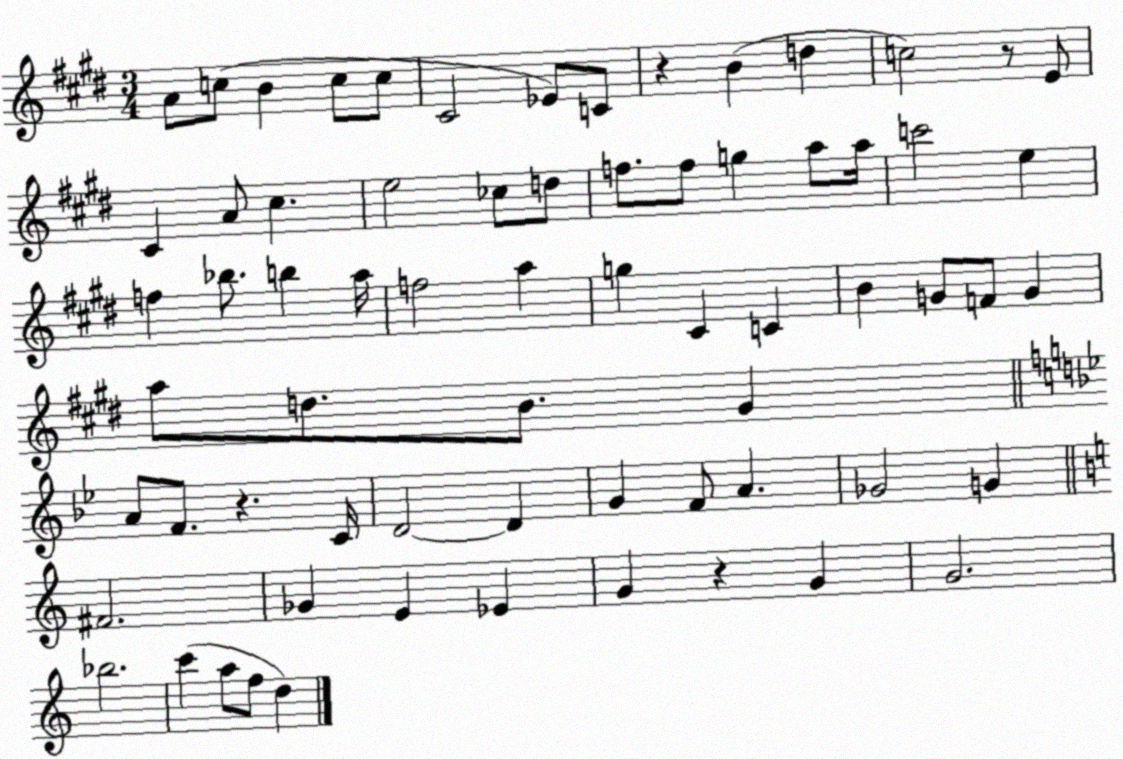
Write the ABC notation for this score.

X:1
T:
M:3/4
L:1/8
K:E
A (=c B2 =c =c | C4 _E) =C | z2 (B2 =d2 | =c4) z E |
C2 A c3 | e4 _c =d | =f3/2 =f =g2 a a/2 | =c'4 e2 |
=f2 _b3/2 =b2 a/2 | =f4 a2 | =g2 C2 =C2 | B2 =G =F =G2 |
a =d3/2 B3/2 G2 ||
K:Gm
A F3/2 z3 C/2 | D4- D2 | G2 F A3 | _G4 =G2 ||
K:C
^F6 | _G2 E2 _E2 | G2 z2 G2 | G6 |
_b6 | (c'2 a f d2) |]